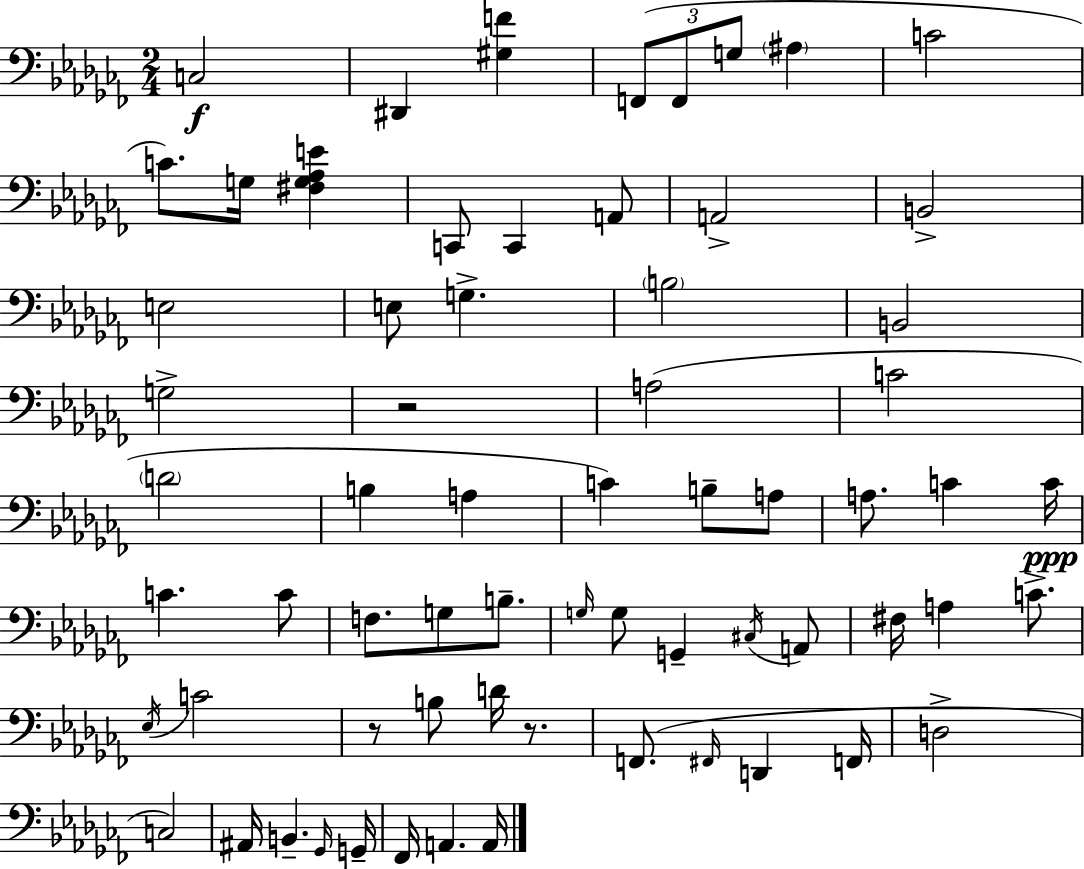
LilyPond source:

{
  \clef bass
  \numericTimeSignature
  \time 2/4
  \key aes \minor
  c2\f | dis,4 <gis f'>4 | \tuplet 3/2 { f,8( f,8 g8 } \parenthesize ais4 | c'2 | \break c'8.) g16 <fis g aes e'>4 | c,8 c,4 a,8 | a,2-> | b,2-> | \break e2 | e8 g4.-> | \parenthesize b2 | b,2 | \break g2-> | r2 | a2( | c'2 | \break \parenthesize d'2 | b4 a4 | c'4) b8-- a8 | a8. c'4 c'16\ppp | \break c'4. c'8 | f8. g8 b8.-- | \grace { g16 } g8 g,4-- \acciaccatura { cis16 } a,8 | fis16 a4 c'8.-> | \break \acciaccatura { ees16 } c'2 | r8 b8 d'16 r8. | f,8.( \grace { fis,16 } d,4 f,16 | d2-> | \break c2) | ais,16 b,4.-- \grace { ges,16 } g,16-- | fes,16 a,4. a,16 | \bar "|."
}